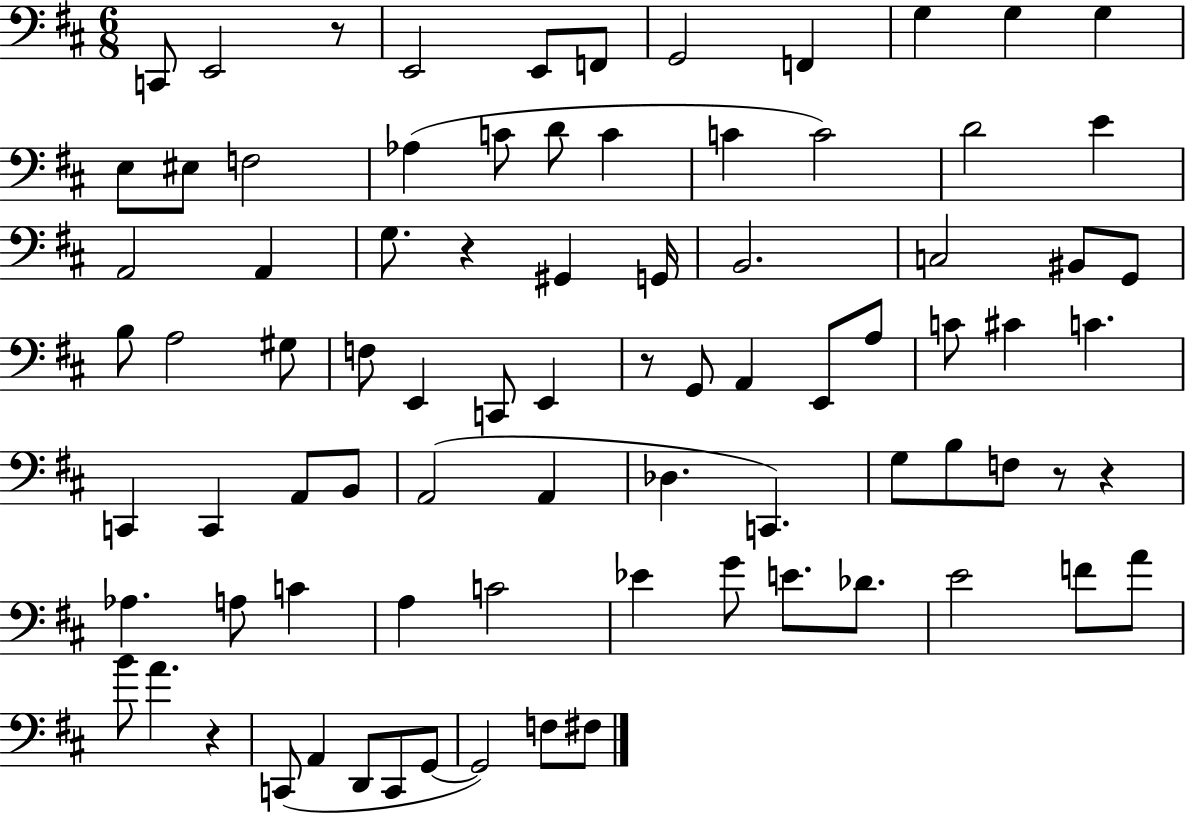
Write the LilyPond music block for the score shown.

{
  \clef bass
  \numericTimeSignature
  \time 6/8
  \key d \major
  c,8 e,2 r8 | e,2 e,8 f,8 | g,2 f,4 | g4 g4 g4 | \break e8 eis8 f2 | aes4( c'8 d'8 c'4 | c'4 c'2) | d'2 e'4 | \break a,2 a,4 | g8. r4 gis,4 g,16 | b,2. | c2 bis,8 g,8 | \break b8 a2 gis8 | f8 e,4 c,8 e,4 | r8 g,8 a,4 e,8 a8 | c'8 cis'4 c'4. | \break c,4 c,4 a,8 b,8 | a,2( a,4 | des4. c,4.) | g8 b8 f8 r8 r4 | \break aes4. a8 c'4 | a4 c'2 | ees'4 g'8 e'8. des'8. | e'2 f'8 a'8 | \break b'8 a'4. r4 | c,8( a,4 d,8 c,8 g,8~ | g,2) f8 fis8 | \bar "|."
}